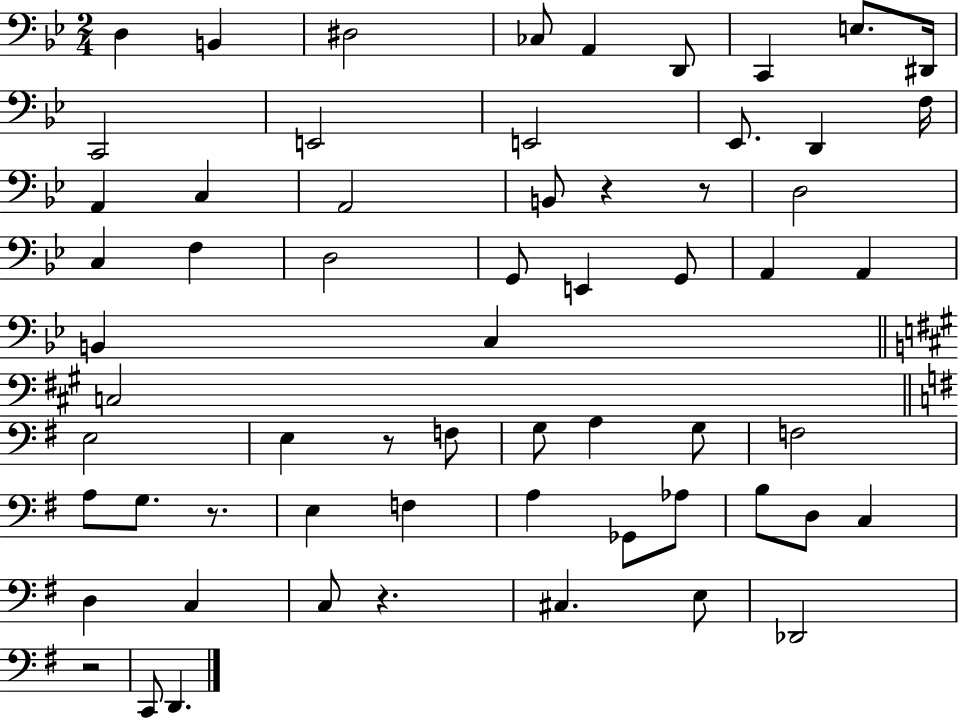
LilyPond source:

{
  \clef bass
  \numericTimeSignature
  \time 2/4
  \key bes \major
  d4 b,4 | dis2 | ces8 a,4 d,8 | c,4 e8. dis,16 | \break c,2 | e,2 | e,2 | ees,8. d,4 f16 | \break a,4 c4 | a,2 | b,8 r4 r8 | d2 | \break c4 f4 | d2 | g,8 e,4 g,8 | a,4 a,4 | \break b,4 c4 | \bar "||" \break \key a \major c2 | \bar "||" \break \key g \major e2 | e4 r8 f8 | g8 a4 g8 | f2 | \break a8 g8. r8. | e4 f4 | a4 ges,8 aes8 | b8 d8 c4 | \break d4 c4 | c8 r4. | cis4. e8 | des,2 | \break r2 | c,8 d,4. | \bar "|."
}